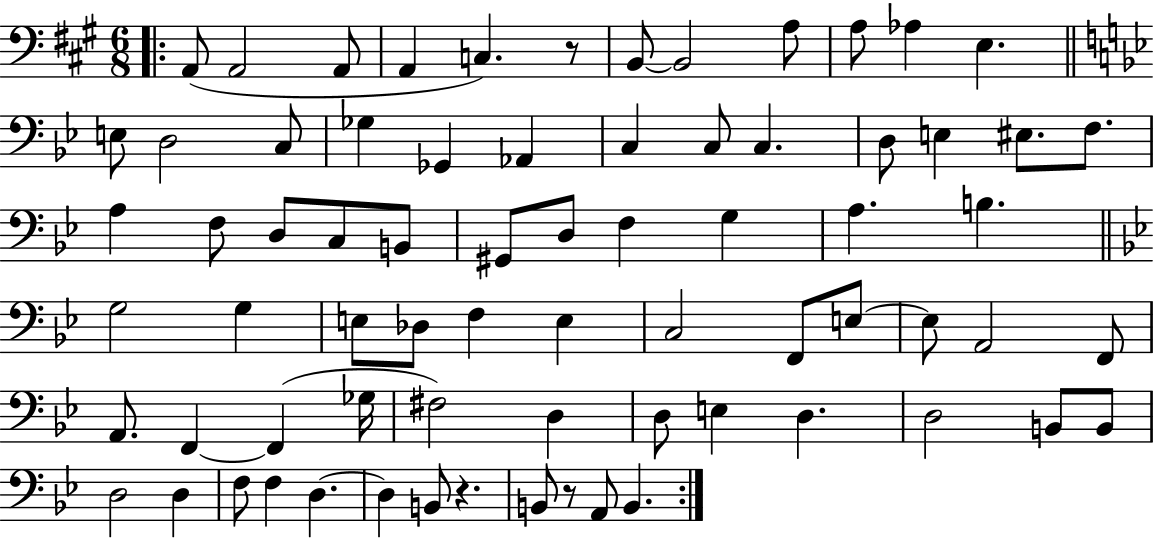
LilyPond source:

{
  \clef bass
  \numericTimeSignature
  \time 6/8
  \key a \major
  \repeat volta 2 { \bar ".|:" a,8( a,2 a,8 | a,4 c4.) r8 | b,8~ b,2 a8 | a8 aes4 e4. | \break \bar "||" \break \key g \minor e8 d2 c8 | ges4 ges,4 aes,4 | c4 c8 c4. | d8 e4 eis8. f8. | \break a4 f8 d8 c8 b,8 | gis,8 d8 f4 g4 | a4. b4. | \bar "||" \break \key g \minor g2 g4 | e8 des8 f4 e4 | c2 f,8 e8~ | e8 a,2 f,8 | \break a,8. f,4~ f,4( ges16 | fis2) d4 | d8 e4 d4. | d2 b,8 b,8 | \break d2 d4 | f8 f4 d4.~ | d4 b,8 r4. | b,8 r8 a,8 b,4. | \break }
}